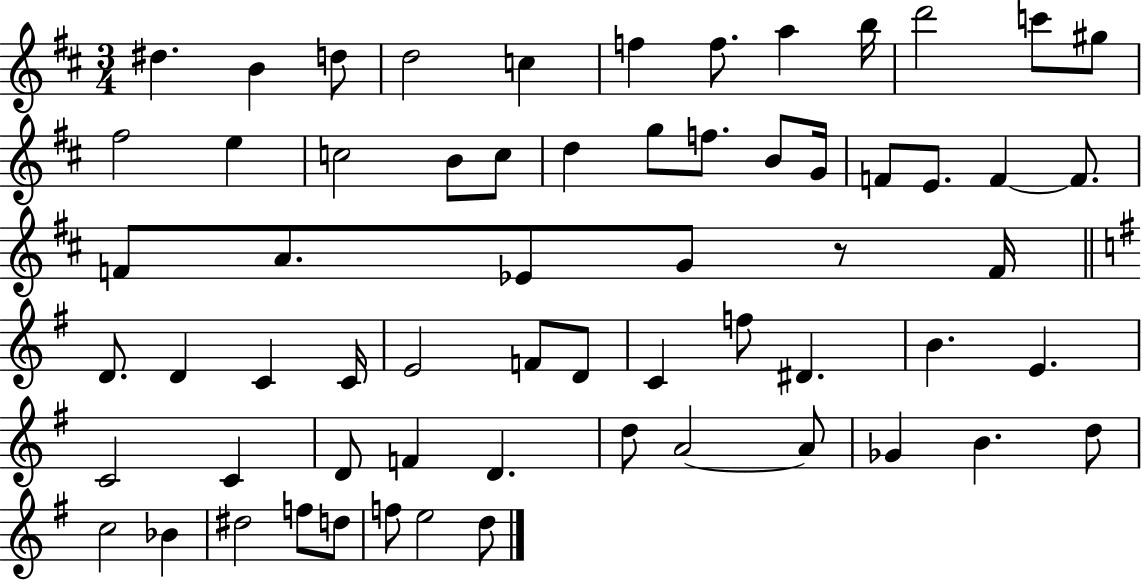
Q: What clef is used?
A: treble